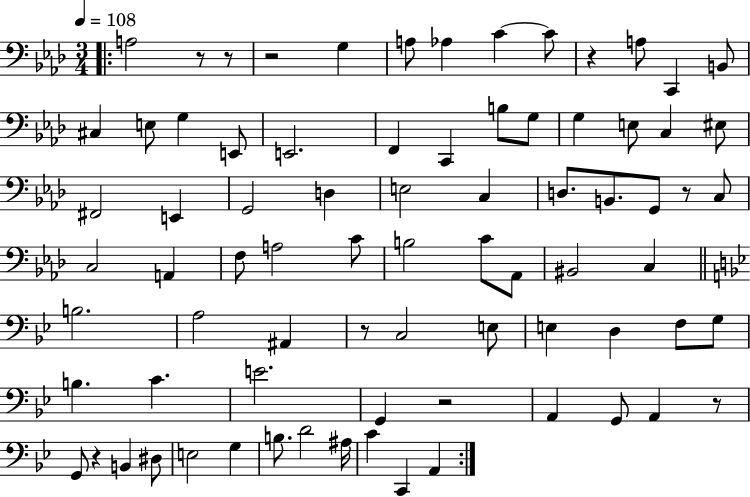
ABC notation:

X:1
T:
M:3/4
L:1/8
Q:1/4=108
K:Ab clef=bass
|: =A,4 z z | z4 G,2 | =A, _A,2 C2- C | z2 =A, C,,2 =B,, |
^C,2 =E, G,2 =E,, | =E,,6 | F,,2 C,,2 =B, G, | G,2 =E, C,2 ^E, |
^F,,4 =E,,2 | G,,4 =D,2 | =E,4 C,2 | =D,3/2 =B,,3/2 G,, z C, |
C,4 =A,,2 | F, =A,4 C | =B,4 C A,, | ^B,,4 C,2 ||
K:Gm clef=bass
=B,6 | A,4 ^A,,2 | z C,4 =E, | =E,2 D,2 F, G, |
=B,3 C3 | =E6 | G,,2 z4 | A,,2 G,, A,,2 z |
G,, z2 =B,,2 ^D, | =E,4 G,2 | =B,3/2 D4 ^A,/2 | C2 C,,2 A,,2 :|